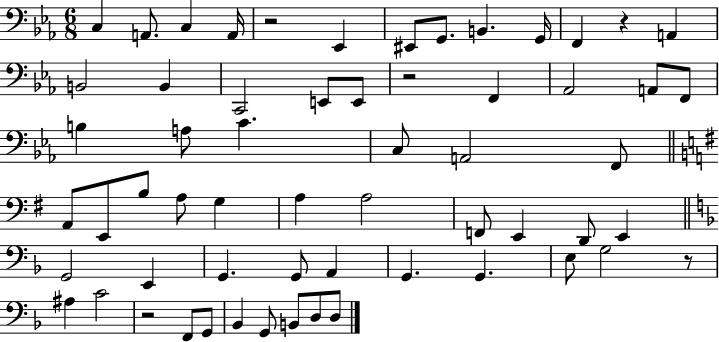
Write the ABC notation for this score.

X:1
T:
M:6/8
L:1/8
K:Eb clef=bass
C,2 =A,,3/2 C,2 =A,,/2 | z4 E,,2 | ^E,, G,,3/2 =B,,3 G,,/2 | F,,2 z2 =A,,2 |
=B,,4 =B,,2 | C,,4 =E,, =E,, | z4 F,,2 | A,,4 =A,, F,, |
=B,2 =A, C3 | C, =A,,4 F,, ||
K:G clef=bass
A,, E,, B, A, G,2 | A,2 A,4 | =F,, E,,2 D,, E,,2 ||
K:F clef=bass
G,,4 E,,2 | G,,3 G,, A,,2 | G,,3 G,,3 | E, G,4 z |
^A,2 C4 | z4 F,, G,, | B,,2 G,, =B,, D, D, |]